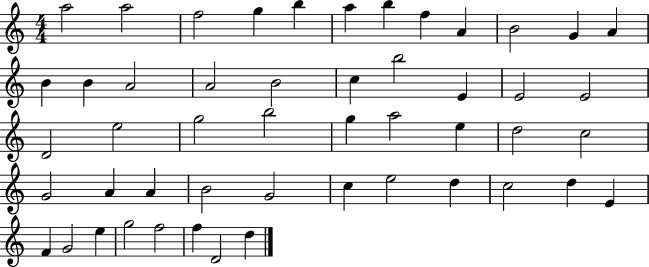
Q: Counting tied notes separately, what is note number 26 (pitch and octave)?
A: B5